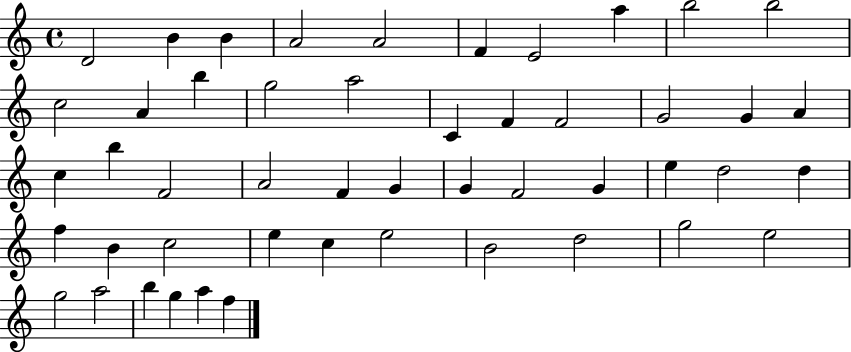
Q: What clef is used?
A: treble